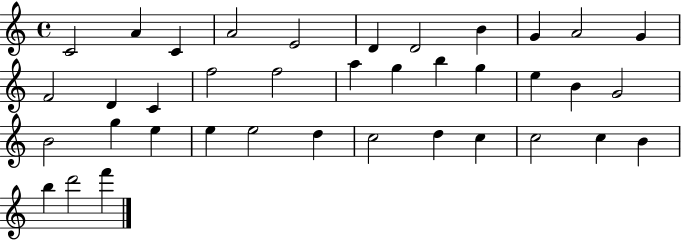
{
  \clef treble
  \time 4/4
  \defaultTimeSignature
  \key c \major
  c'2 a'4 c'4 | a'2 e'2 | d'4 d'2 b'4 | g'4 a'2 g'4 | \break f'2 d'4 c'4 | f''2 f''2 | a''4 g''4 b''4 g''4 | e''4 b'4 g'2 | \break b'2 g''4 e''4 | e''4 e''2 d''4 | c''2 d''4 c''4 | c''2 c''4 b'4 | \break b''4 d'''2 f'''4 | \bar "|."
}